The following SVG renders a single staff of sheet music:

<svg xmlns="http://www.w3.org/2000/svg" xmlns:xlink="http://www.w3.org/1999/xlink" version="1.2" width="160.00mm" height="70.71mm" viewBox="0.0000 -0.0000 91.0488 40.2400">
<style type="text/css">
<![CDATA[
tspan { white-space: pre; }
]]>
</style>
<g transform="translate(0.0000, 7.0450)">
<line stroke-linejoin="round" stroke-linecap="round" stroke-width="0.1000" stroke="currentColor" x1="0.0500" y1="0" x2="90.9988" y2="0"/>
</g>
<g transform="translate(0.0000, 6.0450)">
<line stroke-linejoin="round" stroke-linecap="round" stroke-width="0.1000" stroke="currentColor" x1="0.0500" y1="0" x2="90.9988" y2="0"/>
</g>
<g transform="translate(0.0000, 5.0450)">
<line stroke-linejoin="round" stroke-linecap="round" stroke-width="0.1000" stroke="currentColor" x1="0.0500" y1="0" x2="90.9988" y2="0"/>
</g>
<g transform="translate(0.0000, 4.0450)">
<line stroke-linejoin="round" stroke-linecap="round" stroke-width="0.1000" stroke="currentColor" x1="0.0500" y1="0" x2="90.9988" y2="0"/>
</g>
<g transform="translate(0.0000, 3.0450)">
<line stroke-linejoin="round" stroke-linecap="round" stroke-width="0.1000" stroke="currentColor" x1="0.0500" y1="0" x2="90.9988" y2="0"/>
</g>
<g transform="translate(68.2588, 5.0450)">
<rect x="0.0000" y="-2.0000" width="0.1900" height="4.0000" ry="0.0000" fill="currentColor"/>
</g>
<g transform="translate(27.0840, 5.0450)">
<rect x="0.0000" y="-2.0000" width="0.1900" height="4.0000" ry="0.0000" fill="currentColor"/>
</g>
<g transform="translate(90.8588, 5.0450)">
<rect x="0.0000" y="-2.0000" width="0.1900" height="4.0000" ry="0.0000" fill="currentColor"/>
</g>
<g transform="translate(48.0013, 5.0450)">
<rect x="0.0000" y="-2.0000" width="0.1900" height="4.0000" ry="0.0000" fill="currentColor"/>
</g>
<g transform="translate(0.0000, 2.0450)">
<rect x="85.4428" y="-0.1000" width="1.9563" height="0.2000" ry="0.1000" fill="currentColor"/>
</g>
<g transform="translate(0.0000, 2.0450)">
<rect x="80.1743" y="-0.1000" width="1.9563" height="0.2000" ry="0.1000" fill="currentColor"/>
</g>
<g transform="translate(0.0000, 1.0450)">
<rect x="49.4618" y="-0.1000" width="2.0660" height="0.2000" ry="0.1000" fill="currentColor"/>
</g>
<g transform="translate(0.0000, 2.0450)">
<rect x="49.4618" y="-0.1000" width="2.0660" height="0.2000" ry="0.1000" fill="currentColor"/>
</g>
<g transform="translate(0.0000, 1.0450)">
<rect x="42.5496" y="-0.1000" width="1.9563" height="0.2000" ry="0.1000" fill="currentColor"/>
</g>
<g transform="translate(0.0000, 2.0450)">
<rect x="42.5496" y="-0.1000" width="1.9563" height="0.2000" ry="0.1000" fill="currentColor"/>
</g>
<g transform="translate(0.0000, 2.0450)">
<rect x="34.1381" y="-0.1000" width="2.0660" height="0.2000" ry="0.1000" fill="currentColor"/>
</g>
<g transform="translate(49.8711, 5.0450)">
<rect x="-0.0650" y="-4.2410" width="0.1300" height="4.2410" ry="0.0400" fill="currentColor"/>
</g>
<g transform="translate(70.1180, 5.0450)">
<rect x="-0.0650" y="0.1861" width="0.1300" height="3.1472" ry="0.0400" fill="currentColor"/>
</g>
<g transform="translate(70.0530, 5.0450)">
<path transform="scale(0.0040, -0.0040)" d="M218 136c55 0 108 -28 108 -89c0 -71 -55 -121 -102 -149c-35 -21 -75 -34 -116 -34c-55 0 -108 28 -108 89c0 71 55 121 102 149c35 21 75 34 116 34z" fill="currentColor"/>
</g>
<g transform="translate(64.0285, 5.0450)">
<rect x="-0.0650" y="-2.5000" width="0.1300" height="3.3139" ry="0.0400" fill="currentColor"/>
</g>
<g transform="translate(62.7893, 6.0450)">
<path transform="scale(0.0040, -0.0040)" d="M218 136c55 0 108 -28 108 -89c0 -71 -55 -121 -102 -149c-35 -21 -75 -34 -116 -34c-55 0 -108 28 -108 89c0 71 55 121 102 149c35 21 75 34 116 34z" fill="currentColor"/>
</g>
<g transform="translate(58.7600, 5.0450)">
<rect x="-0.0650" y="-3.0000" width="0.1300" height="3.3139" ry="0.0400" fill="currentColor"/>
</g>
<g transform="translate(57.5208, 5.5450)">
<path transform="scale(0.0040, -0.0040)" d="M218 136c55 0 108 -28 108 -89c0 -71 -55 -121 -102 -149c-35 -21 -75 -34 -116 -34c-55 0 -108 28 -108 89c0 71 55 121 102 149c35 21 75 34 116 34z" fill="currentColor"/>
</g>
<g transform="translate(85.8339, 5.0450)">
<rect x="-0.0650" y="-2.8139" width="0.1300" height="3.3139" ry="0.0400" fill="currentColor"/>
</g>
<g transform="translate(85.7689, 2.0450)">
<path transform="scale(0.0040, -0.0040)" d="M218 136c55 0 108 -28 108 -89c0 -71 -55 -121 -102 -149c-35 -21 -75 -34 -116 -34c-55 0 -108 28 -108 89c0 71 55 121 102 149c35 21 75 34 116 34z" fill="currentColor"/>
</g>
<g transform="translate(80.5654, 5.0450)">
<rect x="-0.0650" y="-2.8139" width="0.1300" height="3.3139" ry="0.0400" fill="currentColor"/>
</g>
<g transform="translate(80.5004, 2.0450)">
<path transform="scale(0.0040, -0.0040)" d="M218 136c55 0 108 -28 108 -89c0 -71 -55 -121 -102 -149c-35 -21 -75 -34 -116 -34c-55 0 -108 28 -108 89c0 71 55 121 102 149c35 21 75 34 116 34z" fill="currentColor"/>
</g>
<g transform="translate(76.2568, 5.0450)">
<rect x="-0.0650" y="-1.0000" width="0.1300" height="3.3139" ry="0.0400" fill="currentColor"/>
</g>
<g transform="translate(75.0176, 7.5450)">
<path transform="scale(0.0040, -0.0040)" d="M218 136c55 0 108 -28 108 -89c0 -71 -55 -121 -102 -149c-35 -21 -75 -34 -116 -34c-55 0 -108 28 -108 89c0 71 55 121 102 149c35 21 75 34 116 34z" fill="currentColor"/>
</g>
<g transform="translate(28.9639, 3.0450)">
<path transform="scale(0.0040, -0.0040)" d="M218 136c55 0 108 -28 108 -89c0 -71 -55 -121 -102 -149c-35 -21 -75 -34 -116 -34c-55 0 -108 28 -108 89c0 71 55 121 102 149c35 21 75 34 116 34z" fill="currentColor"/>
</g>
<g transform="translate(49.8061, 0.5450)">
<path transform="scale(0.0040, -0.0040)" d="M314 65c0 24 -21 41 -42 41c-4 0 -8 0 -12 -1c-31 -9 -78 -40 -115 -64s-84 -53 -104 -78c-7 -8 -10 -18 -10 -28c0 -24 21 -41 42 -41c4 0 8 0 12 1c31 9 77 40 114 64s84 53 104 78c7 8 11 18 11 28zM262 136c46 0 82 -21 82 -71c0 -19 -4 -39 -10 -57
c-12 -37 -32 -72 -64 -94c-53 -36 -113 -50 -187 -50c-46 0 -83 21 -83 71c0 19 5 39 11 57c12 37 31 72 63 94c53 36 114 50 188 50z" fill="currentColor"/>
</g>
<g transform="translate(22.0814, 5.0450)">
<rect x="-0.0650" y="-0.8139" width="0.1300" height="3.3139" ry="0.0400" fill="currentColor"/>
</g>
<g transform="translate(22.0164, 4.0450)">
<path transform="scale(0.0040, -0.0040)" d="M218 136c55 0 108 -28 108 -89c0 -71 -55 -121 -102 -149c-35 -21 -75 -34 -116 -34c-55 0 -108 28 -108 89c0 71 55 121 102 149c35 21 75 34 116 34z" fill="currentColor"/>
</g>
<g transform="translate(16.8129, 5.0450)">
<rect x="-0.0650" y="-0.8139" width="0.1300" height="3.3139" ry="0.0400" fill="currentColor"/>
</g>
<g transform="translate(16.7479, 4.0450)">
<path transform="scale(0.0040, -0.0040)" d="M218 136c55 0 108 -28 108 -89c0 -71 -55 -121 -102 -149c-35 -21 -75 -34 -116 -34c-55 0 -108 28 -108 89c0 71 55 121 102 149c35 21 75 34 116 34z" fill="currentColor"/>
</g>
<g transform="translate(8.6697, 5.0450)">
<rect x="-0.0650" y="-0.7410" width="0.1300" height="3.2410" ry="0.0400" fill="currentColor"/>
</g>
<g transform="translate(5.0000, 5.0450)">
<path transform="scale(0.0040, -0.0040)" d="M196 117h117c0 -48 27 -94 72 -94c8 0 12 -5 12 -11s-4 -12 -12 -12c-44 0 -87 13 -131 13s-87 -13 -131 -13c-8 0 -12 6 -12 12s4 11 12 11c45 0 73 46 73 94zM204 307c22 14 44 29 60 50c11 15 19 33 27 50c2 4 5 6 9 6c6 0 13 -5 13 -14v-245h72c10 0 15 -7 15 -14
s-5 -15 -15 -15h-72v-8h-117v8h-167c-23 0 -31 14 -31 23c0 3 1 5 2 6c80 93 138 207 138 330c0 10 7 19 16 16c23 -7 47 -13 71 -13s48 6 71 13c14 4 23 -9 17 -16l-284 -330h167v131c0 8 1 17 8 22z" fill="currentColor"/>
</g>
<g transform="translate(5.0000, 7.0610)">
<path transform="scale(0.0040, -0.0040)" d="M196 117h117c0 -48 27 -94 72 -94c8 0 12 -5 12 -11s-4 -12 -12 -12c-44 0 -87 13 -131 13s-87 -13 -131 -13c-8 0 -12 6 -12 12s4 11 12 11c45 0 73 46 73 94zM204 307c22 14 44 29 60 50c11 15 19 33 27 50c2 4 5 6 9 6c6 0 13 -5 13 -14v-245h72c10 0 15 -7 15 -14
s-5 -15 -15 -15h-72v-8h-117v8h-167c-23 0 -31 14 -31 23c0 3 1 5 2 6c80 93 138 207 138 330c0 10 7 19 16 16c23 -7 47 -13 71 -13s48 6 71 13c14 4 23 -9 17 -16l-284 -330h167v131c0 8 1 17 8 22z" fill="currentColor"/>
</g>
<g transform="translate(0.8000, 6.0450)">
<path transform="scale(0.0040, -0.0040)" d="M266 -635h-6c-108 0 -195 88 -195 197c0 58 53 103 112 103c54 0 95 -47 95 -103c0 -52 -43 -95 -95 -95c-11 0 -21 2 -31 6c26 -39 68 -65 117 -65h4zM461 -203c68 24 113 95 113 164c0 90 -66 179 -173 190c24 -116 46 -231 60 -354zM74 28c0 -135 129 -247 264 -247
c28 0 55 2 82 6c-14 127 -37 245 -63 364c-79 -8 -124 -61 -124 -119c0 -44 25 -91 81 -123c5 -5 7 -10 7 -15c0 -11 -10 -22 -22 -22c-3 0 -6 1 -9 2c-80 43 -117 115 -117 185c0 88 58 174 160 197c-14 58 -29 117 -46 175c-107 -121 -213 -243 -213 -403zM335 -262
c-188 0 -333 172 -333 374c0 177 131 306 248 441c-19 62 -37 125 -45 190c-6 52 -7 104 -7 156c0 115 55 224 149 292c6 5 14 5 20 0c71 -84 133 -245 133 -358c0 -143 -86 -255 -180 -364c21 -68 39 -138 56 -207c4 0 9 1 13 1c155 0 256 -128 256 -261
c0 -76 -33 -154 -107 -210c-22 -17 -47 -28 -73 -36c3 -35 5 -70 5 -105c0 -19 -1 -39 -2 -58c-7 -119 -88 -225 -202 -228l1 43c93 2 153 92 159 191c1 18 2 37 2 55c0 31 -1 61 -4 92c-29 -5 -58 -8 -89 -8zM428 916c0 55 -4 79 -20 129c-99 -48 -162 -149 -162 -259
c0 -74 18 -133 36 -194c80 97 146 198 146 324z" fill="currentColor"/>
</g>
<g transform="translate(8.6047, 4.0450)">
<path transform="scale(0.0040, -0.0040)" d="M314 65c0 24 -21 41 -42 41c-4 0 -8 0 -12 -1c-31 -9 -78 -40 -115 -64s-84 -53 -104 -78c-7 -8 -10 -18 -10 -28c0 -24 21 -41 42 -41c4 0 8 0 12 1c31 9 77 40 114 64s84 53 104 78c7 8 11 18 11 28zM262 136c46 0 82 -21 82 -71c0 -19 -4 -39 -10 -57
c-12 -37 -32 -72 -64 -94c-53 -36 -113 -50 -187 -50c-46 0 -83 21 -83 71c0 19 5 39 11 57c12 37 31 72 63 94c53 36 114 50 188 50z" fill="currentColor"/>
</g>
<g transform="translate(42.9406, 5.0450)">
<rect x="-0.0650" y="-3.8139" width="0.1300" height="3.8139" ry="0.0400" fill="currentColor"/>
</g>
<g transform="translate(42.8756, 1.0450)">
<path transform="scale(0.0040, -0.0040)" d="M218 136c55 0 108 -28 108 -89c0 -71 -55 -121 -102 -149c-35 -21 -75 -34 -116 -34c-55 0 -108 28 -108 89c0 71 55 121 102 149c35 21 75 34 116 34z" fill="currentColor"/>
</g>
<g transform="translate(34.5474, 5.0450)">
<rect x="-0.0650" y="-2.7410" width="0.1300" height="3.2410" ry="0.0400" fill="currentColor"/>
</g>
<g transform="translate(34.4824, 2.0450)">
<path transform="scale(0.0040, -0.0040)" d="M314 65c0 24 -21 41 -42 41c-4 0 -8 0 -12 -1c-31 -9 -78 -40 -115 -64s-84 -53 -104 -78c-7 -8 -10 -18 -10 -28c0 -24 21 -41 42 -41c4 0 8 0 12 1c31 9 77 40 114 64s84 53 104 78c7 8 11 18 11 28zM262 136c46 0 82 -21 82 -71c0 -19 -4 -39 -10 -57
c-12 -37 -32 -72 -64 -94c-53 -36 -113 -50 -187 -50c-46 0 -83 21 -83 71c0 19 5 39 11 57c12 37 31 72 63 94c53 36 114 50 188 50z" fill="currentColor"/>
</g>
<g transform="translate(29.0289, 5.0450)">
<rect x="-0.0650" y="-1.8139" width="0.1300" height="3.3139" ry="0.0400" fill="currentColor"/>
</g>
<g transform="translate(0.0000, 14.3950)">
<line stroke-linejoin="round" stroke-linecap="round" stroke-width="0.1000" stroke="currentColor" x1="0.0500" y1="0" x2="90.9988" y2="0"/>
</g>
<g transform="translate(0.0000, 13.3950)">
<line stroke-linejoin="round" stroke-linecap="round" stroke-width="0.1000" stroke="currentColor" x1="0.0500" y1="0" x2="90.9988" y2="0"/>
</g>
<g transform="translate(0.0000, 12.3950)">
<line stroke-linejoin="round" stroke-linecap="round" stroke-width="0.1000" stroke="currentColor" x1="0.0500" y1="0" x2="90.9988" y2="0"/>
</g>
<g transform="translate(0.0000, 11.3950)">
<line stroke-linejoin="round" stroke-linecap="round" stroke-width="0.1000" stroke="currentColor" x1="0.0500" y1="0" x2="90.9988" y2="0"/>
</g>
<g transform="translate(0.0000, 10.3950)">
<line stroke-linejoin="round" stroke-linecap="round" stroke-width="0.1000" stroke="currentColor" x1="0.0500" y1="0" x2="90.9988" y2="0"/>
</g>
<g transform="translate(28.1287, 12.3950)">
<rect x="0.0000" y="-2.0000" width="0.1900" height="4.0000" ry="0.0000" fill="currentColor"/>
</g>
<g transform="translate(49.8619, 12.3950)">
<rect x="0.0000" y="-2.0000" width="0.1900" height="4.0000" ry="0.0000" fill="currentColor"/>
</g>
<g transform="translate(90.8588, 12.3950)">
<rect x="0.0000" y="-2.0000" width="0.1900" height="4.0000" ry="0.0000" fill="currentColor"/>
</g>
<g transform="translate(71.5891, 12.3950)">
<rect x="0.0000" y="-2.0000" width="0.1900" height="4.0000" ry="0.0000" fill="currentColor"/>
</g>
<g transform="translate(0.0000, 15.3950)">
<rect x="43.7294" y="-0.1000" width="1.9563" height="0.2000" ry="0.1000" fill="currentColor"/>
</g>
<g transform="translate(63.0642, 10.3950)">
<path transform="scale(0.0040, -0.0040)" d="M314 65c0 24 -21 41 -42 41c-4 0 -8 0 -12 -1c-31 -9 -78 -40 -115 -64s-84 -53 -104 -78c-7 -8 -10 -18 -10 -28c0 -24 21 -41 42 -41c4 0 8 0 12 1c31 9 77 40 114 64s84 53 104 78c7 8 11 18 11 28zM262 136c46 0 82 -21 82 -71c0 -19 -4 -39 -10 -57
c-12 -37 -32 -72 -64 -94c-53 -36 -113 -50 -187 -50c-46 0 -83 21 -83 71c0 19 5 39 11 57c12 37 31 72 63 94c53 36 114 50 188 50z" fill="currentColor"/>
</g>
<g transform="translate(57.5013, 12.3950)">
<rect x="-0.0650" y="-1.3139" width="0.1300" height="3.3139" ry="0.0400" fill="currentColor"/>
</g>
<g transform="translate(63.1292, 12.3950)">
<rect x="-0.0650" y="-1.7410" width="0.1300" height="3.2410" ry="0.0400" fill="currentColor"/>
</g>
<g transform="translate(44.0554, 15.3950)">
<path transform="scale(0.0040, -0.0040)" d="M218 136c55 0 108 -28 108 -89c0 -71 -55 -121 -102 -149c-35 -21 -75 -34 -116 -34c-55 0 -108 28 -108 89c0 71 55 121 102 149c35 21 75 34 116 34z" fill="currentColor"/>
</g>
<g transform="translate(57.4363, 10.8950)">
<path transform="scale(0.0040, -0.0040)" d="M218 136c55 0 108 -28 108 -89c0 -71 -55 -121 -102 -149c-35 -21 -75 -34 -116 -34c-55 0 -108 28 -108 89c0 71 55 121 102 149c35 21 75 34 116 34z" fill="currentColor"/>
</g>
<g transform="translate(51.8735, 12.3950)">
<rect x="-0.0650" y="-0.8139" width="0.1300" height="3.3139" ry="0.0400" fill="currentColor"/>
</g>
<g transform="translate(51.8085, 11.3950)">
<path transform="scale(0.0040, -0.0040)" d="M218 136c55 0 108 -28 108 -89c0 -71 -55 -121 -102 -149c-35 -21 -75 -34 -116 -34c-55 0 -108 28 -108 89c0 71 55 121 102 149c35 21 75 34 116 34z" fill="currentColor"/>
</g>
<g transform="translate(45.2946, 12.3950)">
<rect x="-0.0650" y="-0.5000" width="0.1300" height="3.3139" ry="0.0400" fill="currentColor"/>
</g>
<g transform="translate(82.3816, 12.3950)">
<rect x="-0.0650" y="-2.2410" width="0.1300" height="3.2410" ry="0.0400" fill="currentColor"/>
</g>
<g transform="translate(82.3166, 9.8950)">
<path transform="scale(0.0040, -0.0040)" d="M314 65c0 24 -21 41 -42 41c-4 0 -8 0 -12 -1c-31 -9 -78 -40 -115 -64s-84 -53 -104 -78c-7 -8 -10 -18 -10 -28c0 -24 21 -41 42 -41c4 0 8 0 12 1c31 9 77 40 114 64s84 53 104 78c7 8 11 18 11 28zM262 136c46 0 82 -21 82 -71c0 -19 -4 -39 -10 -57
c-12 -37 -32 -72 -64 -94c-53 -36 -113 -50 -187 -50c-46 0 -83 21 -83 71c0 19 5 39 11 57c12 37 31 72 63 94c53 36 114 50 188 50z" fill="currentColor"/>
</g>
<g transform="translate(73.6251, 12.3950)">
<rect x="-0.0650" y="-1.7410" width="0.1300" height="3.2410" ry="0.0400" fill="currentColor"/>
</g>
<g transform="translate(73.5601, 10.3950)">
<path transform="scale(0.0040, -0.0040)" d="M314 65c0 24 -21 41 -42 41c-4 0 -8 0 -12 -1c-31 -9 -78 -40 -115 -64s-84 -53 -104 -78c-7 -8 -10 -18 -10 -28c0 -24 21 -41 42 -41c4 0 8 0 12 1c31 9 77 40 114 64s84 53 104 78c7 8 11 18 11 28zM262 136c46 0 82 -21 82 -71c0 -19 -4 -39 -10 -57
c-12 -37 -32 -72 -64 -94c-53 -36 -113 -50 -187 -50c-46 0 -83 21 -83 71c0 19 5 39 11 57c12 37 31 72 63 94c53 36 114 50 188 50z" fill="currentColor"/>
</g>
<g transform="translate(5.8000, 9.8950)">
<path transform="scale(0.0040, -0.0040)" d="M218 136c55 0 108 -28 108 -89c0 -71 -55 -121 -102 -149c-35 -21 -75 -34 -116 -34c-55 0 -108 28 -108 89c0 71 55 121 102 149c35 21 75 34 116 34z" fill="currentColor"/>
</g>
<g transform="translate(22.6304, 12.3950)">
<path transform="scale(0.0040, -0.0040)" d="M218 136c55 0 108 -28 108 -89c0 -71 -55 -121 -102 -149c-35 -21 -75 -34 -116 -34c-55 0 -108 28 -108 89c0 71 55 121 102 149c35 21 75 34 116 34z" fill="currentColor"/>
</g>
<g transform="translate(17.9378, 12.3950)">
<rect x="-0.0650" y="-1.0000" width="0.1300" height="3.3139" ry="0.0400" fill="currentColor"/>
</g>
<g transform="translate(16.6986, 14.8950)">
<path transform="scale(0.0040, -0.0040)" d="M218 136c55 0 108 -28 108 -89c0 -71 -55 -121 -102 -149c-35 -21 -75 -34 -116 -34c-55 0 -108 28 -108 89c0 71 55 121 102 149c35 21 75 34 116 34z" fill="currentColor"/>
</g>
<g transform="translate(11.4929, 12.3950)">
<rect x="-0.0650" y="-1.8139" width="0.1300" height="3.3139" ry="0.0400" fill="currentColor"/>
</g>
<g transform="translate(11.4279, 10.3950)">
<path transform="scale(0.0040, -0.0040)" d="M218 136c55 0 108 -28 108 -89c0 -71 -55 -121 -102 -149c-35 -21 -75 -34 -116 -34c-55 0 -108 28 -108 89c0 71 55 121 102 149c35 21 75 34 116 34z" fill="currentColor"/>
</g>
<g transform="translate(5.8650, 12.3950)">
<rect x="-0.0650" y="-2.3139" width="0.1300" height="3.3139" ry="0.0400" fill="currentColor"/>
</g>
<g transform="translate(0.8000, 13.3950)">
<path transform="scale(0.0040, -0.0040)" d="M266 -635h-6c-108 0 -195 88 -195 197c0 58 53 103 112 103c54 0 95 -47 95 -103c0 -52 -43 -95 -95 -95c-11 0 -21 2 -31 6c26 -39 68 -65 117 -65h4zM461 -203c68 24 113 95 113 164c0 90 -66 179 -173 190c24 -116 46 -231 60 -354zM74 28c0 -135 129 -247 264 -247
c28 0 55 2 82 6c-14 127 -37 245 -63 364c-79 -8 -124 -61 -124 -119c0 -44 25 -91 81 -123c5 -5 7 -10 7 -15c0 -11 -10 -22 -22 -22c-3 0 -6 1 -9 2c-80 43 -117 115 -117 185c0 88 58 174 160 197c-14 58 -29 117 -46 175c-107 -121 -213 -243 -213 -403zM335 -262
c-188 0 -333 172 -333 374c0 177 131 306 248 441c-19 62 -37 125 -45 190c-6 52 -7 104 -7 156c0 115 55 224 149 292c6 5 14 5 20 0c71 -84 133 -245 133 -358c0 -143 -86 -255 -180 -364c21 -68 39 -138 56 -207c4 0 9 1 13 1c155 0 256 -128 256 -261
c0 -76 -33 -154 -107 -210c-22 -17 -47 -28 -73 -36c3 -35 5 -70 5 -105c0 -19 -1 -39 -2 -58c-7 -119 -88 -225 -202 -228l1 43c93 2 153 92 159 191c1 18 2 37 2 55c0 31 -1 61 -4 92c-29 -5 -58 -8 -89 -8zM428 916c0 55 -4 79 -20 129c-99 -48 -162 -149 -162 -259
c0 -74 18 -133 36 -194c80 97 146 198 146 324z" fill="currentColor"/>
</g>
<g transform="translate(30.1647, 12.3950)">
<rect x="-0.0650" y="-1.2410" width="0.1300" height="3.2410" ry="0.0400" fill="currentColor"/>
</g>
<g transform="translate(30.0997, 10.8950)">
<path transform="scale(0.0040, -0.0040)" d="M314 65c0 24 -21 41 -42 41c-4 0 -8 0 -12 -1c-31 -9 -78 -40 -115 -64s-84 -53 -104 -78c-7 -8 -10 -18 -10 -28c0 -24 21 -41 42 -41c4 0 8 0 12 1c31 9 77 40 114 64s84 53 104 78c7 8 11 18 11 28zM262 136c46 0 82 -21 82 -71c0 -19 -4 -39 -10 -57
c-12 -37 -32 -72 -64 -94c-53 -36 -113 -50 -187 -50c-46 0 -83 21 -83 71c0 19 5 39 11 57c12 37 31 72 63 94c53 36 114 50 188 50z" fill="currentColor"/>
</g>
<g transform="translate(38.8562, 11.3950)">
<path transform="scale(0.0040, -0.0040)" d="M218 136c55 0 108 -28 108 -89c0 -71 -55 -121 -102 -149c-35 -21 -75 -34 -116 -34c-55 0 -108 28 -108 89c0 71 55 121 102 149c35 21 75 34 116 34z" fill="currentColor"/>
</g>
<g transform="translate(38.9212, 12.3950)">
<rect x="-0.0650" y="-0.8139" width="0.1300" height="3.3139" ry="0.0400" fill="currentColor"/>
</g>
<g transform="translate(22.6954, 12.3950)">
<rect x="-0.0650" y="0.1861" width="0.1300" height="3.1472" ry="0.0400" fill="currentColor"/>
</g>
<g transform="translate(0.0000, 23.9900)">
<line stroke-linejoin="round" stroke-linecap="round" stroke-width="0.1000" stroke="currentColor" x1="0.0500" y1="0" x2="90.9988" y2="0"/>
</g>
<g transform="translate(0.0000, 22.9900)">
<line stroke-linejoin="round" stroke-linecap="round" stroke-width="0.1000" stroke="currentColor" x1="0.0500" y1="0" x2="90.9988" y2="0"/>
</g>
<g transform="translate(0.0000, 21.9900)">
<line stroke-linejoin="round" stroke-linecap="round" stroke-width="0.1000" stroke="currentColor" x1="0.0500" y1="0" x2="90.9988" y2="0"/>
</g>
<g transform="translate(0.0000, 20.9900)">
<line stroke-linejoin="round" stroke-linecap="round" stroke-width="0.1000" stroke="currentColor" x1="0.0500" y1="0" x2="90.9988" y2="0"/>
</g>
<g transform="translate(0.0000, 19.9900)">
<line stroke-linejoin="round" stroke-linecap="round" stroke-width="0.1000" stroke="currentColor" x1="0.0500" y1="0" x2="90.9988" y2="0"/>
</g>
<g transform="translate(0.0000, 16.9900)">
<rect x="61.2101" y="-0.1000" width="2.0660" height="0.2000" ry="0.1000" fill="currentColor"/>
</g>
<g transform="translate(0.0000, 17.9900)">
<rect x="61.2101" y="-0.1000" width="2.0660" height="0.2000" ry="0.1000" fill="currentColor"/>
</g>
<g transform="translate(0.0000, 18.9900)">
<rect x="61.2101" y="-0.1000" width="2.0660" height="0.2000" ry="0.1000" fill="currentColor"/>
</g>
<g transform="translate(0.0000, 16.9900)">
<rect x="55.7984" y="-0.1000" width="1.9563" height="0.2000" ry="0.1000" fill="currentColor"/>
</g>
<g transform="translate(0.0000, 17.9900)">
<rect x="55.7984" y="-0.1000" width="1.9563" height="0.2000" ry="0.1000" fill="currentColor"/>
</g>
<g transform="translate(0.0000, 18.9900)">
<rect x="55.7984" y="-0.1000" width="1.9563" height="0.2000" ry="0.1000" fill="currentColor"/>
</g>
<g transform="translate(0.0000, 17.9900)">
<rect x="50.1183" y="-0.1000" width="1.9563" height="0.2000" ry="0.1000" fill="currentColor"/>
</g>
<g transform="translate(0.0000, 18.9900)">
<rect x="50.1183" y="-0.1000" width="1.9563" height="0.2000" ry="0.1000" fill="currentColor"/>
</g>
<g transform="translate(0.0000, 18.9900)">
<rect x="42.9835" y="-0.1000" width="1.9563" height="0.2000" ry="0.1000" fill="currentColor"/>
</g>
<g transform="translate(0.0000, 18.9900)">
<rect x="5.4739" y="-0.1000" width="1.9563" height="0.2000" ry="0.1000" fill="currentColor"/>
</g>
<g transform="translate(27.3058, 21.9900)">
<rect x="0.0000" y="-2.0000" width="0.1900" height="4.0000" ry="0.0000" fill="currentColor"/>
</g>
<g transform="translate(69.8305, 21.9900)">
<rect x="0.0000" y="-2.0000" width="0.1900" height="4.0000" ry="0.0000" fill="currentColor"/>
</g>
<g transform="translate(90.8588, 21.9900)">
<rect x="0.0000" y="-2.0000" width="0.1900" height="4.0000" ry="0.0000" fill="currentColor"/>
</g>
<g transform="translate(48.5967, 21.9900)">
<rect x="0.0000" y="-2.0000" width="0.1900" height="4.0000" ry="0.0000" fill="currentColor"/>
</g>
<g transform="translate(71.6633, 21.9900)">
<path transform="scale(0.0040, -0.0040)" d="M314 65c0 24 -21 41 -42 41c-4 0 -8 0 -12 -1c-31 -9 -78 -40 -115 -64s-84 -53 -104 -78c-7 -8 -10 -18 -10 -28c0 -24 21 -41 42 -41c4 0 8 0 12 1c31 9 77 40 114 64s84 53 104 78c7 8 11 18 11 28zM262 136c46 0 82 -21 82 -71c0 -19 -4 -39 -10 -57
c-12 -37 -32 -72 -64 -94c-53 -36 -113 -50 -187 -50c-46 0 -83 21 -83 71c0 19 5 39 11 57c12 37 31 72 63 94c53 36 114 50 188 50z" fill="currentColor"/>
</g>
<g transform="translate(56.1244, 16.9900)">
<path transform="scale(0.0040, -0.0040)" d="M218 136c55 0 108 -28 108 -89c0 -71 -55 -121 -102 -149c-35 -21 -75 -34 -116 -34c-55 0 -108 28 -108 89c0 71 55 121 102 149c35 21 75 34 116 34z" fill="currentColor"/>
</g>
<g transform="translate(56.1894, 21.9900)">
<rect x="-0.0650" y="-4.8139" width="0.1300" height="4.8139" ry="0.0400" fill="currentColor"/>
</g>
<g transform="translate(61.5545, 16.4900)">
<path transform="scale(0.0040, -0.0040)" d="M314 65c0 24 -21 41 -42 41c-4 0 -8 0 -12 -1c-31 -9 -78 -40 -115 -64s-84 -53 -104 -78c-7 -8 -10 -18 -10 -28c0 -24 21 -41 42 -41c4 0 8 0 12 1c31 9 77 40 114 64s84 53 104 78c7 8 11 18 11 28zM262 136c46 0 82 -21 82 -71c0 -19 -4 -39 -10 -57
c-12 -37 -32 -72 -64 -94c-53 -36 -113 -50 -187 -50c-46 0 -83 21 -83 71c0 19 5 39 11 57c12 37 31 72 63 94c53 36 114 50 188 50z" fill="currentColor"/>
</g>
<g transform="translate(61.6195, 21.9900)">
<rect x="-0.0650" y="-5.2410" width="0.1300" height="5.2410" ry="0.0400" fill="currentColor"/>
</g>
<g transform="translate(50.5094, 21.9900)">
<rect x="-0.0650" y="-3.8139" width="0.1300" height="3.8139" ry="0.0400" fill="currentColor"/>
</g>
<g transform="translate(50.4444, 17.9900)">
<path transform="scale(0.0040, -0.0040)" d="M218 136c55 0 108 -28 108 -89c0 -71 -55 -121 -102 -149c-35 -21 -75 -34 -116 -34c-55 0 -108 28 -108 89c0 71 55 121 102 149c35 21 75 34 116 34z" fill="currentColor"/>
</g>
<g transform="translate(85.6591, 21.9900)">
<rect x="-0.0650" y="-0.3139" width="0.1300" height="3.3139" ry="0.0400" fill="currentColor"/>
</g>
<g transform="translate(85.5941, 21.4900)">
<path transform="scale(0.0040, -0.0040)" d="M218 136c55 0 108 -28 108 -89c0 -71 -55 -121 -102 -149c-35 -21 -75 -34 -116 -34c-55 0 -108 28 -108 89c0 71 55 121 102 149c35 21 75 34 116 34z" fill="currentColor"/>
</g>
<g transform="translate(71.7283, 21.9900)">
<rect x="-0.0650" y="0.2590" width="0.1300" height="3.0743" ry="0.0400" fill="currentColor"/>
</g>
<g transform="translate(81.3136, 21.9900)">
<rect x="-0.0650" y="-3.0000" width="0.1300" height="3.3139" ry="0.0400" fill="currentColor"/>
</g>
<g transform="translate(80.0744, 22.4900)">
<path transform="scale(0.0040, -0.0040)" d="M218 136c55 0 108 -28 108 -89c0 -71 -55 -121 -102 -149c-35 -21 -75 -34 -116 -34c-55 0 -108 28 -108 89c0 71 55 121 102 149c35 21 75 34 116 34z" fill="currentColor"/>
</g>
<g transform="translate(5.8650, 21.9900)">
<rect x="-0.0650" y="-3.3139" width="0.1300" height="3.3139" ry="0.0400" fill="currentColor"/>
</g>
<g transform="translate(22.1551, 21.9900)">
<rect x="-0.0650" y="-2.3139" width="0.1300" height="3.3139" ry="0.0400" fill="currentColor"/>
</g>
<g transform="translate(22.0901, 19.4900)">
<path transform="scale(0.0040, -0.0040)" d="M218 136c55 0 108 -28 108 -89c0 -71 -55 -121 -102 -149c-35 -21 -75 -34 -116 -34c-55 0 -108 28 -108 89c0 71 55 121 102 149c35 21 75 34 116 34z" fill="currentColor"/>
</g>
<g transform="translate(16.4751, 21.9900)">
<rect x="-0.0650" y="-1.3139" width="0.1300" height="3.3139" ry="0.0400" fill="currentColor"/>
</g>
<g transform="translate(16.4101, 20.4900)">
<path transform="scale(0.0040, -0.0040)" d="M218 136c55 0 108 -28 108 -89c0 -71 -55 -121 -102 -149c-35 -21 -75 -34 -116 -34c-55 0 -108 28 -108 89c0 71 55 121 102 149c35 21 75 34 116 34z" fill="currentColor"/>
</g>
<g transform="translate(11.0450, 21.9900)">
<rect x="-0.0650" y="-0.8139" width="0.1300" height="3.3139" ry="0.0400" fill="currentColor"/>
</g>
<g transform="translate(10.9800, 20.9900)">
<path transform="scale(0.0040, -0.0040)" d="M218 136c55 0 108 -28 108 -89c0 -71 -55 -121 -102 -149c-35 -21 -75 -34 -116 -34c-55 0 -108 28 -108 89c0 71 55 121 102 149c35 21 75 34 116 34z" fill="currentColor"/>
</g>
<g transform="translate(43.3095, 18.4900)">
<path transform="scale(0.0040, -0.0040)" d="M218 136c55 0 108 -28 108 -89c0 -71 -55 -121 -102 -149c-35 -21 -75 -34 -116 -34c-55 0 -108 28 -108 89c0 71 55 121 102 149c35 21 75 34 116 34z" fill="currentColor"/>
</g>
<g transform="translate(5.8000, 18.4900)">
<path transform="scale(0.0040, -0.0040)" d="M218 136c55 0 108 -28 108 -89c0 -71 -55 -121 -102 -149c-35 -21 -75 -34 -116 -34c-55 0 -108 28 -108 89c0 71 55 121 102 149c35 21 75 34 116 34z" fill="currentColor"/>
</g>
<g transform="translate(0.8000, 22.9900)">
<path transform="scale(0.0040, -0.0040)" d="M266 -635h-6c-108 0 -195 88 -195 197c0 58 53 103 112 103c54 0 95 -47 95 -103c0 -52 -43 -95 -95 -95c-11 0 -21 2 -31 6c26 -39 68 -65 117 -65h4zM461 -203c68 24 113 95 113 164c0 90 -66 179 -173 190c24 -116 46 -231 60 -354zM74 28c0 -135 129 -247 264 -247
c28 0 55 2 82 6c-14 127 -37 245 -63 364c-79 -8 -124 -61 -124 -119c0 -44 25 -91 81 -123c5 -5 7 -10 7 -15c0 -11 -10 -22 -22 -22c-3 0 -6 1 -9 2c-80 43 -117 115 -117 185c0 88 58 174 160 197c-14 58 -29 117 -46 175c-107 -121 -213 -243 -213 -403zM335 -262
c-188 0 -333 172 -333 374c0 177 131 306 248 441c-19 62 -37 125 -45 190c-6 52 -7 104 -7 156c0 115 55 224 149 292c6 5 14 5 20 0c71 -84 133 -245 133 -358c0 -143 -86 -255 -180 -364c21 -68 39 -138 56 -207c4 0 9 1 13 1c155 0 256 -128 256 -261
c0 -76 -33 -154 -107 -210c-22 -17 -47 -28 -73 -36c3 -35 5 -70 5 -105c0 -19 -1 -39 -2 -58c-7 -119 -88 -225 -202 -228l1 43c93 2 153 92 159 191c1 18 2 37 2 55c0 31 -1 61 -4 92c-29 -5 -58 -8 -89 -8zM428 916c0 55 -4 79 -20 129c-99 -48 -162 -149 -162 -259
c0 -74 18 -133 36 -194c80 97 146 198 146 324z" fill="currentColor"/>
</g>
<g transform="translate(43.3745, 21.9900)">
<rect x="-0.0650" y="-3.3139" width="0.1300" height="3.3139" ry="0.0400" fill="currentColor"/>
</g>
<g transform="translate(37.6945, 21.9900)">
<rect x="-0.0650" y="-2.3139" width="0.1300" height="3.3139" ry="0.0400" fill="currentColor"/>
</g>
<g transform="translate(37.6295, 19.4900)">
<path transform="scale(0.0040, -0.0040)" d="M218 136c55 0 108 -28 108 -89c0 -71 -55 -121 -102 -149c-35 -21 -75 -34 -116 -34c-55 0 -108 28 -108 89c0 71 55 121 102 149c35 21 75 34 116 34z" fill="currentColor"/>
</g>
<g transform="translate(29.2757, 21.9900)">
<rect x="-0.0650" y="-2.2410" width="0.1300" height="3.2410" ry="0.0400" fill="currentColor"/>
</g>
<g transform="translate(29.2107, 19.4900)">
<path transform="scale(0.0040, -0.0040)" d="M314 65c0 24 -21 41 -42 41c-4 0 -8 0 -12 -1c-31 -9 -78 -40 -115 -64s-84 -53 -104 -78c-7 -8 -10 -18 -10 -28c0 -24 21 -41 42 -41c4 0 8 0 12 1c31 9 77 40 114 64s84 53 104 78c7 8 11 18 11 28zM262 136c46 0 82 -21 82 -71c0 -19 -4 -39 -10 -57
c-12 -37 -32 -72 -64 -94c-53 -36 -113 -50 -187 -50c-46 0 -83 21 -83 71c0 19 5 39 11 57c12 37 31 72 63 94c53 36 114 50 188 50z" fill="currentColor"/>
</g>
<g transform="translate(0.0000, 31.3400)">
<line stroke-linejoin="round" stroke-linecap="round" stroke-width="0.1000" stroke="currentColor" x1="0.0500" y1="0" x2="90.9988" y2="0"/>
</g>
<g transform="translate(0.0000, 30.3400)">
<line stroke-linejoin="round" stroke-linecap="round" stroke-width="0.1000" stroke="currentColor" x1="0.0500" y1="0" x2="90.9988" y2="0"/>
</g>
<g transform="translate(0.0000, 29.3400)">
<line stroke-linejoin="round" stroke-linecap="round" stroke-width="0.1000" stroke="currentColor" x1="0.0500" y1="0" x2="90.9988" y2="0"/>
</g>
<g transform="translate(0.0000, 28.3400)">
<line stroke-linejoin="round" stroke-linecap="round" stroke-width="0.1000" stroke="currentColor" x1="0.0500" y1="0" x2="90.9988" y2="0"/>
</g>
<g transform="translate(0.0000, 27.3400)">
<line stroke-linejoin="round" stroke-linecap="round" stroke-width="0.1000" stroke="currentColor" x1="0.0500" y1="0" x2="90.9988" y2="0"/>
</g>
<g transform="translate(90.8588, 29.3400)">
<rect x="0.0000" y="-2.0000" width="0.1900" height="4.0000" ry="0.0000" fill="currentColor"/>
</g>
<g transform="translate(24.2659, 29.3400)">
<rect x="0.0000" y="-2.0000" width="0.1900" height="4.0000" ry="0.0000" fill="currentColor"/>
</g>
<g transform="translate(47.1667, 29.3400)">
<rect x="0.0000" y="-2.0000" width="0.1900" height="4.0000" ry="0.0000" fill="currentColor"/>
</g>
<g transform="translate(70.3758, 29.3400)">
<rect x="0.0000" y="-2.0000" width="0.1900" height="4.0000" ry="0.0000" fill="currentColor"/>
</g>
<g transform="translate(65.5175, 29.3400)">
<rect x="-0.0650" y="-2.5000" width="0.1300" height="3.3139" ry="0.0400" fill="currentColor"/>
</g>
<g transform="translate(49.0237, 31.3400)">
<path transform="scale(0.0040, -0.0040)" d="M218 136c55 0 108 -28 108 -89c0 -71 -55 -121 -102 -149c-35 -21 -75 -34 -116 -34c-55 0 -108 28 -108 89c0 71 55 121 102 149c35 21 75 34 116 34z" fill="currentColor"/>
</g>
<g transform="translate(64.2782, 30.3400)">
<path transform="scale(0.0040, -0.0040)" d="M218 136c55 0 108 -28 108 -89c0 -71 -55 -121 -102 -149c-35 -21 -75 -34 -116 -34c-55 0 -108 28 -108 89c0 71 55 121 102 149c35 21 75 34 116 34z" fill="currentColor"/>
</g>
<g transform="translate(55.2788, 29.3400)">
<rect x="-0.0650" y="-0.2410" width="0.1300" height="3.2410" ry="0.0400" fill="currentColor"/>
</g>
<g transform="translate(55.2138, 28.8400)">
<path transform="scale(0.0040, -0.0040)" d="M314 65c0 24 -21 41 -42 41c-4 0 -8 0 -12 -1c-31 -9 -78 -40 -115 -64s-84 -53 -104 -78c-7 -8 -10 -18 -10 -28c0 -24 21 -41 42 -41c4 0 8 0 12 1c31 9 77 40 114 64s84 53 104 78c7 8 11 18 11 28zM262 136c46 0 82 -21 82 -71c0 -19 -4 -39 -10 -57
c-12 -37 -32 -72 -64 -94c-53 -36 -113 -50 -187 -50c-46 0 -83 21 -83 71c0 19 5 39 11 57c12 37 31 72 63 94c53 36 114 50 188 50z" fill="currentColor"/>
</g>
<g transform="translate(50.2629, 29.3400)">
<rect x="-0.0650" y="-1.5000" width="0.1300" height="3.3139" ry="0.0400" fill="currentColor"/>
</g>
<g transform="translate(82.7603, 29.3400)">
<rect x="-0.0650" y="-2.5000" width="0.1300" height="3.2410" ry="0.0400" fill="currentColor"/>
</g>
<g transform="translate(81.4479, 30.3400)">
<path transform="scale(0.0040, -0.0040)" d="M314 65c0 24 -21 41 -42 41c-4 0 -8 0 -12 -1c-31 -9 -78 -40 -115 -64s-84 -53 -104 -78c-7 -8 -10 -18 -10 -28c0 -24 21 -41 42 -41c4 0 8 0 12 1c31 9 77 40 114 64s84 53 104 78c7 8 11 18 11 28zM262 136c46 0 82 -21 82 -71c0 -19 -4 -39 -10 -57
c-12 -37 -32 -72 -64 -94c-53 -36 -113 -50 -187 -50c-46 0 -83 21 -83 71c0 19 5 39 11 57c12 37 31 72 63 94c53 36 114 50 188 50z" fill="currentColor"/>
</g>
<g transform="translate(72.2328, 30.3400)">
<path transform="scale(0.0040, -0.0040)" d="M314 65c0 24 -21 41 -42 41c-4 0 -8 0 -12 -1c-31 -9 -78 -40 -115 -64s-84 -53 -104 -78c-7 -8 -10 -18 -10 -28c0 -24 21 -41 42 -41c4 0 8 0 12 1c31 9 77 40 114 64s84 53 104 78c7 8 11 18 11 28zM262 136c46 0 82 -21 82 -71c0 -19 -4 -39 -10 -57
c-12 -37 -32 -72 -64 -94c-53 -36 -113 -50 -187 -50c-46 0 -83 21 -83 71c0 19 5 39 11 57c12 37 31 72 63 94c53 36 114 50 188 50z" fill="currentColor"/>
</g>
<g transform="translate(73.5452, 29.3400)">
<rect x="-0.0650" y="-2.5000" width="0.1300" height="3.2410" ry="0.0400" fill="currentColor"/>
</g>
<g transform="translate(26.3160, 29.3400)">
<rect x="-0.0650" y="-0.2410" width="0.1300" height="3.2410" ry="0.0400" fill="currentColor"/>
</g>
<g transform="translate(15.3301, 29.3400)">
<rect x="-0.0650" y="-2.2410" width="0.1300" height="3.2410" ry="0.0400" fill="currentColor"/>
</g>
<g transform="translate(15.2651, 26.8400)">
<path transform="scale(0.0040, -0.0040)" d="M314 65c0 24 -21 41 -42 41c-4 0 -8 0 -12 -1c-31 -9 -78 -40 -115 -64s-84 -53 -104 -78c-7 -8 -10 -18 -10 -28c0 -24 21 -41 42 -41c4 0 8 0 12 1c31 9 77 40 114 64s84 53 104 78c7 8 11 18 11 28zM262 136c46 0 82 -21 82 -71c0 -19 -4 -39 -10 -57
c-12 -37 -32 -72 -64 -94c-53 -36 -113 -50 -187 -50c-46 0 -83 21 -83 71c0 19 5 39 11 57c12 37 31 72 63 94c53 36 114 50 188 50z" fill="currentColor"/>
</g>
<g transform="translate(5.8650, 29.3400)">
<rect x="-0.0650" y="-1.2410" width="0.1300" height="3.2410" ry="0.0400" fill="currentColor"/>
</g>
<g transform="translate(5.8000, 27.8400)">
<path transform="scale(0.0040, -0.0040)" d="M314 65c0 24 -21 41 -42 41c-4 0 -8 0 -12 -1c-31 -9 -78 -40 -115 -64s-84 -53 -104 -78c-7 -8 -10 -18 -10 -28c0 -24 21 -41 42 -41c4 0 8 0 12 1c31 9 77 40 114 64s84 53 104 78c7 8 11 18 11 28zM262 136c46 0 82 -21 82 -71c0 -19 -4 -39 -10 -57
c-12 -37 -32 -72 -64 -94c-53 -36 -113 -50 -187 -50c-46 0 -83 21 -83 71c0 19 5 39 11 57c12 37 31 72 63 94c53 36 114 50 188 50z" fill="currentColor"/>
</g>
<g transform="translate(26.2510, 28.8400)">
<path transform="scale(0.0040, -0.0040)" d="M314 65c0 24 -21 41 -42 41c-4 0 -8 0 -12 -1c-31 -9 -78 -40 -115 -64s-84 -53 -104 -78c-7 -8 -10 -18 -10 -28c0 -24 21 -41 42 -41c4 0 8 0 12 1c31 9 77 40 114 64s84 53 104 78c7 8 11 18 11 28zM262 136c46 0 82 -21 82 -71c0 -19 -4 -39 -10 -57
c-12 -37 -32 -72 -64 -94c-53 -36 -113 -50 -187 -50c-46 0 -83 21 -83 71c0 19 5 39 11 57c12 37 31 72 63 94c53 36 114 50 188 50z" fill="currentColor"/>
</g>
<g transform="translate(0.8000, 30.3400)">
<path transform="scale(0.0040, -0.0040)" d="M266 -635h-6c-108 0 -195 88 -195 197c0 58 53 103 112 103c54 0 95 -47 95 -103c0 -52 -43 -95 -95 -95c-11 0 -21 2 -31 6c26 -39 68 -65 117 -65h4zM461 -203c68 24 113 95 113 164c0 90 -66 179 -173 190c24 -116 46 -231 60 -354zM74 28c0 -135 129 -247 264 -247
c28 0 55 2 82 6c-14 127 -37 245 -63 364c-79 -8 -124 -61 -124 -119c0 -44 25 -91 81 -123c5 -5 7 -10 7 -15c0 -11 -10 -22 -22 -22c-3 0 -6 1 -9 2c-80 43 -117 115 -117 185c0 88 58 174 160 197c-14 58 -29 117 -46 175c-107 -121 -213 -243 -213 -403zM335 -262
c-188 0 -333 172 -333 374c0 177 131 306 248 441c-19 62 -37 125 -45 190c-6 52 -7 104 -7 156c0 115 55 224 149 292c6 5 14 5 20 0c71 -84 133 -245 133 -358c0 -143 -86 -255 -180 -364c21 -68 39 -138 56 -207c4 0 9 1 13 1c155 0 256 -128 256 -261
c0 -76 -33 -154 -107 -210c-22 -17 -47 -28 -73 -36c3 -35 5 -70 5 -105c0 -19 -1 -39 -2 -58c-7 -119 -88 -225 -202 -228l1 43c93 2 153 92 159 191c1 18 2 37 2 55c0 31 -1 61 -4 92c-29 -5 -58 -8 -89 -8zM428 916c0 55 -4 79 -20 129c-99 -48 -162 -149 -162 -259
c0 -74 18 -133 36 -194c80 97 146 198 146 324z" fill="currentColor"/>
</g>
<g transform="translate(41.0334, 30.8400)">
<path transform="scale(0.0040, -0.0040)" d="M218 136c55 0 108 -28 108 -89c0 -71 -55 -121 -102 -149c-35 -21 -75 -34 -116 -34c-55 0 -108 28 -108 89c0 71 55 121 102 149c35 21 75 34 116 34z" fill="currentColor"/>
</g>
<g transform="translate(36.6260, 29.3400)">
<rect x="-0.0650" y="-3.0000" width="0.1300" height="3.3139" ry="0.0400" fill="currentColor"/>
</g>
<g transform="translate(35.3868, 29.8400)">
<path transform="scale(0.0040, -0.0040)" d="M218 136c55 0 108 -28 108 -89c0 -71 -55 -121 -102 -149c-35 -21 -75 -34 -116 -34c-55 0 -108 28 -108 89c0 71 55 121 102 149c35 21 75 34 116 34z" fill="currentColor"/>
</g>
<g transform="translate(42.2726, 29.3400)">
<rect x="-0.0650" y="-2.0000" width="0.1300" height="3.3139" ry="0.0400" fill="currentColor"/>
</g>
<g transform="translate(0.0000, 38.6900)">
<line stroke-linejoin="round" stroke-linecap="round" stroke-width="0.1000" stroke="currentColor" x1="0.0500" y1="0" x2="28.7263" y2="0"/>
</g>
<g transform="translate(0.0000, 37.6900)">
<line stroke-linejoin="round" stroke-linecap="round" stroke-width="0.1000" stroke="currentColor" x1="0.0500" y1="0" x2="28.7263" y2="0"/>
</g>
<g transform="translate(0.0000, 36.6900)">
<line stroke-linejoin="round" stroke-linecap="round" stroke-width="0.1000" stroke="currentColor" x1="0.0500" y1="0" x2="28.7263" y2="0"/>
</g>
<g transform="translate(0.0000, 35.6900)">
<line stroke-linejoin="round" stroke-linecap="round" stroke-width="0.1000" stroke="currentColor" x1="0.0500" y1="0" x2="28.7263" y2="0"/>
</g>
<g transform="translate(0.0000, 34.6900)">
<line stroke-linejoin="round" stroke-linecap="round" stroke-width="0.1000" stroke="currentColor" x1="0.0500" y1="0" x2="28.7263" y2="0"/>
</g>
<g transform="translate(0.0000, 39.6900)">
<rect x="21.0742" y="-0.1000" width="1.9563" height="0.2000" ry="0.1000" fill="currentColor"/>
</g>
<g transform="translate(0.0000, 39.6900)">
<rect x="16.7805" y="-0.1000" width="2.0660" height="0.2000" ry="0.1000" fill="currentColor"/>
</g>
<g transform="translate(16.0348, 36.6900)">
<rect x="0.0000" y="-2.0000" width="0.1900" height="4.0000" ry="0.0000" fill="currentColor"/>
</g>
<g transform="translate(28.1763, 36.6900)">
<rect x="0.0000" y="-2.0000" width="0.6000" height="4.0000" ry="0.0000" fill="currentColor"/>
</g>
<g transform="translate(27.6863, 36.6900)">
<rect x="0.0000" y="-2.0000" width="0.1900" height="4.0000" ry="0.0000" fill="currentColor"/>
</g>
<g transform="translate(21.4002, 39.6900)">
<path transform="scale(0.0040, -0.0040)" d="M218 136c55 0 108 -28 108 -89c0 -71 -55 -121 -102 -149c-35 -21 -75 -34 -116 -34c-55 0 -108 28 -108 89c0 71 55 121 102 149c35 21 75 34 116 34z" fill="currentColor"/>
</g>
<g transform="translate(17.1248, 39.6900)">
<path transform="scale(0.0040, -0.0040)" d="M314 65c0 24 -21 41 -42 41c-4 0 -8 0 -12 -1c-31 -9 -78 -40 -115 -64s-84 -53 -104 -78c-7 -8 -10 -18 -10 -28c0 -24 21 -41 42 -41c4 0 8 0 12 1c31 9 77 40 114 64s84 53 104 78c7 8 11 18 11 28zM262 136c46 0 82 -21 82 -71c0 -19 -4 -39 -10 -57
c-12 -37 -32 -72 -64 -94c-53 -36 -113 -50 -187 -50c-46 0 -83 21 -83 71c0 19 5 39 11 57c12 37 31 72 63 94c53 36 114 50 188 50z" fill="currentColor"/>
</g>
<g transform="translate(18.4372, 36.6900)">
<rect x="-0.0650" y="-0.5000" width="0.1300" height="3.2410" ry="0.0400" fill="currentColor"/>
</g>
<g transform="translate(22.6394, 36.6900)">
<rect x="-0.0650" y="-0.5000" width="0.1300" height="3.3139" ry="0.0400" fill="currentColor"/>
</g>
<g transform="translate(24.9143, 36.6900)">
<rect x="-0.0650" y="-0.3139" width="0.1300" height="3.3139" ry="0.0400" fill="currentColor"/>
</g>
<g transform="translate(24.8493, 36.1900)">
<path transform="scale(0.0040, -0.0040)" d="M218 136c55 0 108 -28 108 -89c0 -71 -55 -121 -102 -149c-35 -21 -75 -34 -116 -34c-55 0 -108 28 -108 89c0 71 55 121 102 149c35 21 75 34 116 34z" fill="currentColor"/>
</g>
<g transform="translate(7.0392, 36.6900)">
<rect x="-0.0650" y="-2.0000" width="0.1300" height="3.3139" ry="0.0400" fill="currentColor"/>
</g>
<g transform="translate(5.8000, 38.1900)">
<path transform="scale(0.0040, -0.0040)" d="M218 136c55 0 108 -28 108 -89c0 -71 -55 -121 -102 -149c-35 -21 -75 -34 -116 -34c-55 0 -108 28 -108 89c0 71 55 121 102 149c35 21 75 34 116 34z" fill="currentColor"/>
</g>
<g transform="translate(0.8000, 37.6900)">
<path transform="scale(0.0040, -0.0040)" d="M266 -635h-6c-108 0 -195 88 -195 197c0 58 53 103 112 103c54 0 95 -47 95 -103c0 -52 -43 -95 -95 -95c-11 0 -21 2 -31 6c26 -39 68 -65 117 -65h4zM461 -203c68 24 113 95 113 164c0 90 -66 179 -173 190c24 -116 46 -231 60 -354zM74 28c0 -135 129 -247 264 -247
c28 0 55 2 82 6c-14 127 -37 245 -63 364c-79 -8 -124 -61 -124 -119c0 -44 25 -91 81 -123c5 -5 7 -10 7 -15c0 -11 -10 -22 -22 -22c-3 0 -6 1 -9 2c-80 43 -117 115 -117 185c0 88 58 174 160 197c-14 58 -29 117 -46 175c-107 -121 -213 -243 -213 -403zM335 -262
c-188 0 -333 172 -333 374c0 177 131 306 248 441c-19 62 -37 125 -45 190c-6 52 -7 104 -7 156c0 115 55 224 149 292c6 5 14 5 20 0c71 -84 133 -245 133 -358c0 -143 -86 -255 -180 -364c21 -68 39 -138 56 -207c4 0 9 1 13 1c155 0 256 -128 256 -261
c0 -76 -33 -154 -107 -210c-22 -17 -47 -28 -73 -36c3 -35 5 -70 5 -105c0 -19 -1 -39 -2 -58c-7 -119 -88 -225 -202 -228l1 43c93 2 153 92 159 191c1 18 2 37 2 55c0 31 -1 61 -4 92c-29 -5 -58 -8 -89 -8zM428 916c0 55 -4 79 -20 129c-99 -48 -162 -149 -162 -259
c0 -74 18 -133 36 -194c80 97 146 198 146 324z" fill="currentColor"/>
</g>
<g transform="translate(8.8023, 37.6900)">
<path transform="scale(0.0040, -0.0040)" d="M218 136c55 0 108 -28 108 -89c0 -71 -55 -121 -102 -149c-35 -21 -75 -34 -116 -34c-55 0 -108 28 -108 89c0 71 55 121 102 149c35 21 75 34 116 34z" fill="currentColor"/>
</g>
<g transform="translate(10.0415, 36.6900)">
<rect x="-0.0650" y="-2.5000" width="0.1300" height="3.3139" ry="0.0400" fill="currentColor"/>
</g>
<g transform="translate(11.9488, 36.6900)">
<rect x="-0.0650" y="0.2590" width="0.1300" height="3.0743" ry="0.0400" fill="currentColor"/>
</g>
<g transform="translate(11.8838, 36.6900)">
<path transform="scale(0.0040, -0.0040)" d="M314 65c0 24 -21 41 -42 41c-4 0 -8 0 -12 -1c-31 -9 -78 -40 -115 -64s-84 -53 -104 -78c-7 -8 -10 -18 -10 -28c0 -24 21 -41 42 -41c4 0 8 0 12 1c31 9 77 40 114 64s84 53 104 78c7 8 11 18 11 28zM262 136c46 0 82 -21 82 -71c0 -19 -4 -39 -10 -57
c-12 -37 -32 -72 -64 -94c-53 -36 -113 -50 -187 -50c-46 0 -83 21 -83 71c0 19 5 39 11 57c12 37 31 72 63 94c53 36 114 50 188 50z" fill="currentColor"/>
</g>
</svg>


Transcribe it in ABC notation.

X:1
T:
M:4/4
L:1/8
K:C
d4 d2 d2 | f2 a4 c'2 | d'4 A2 G2 | B2 D2 a2 a2 |
g2 f2 D2 B2 | e4 d2 C2 | d2 e2 f4 | f4 g4 |
b2 d2 e2 g2 | g4 g2 b2 | c'2 e'2 f'4 | B4 A2 c2 |
e4 g4 | c4 A2 F2 | E2 c4 G2 | G4 G4 |
F2 G2 B4 | C4 C2 c2 |]